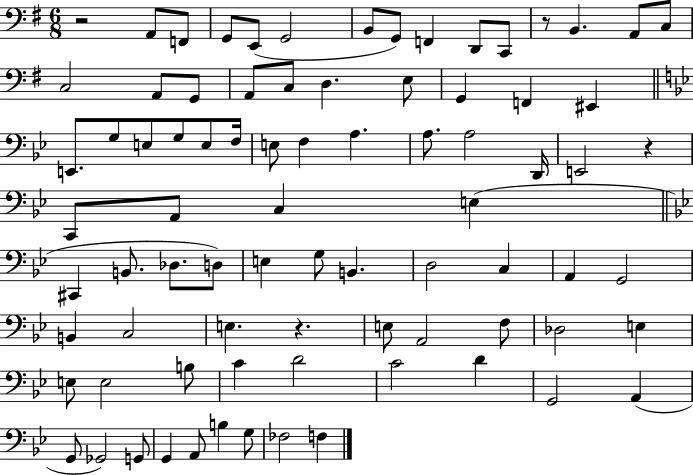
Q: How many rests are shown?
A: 4